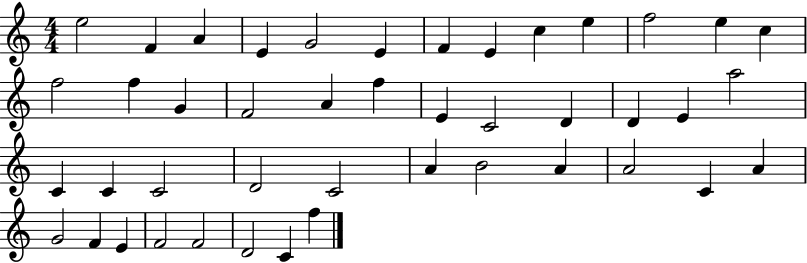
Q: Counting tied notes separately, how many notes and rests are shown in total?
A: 44